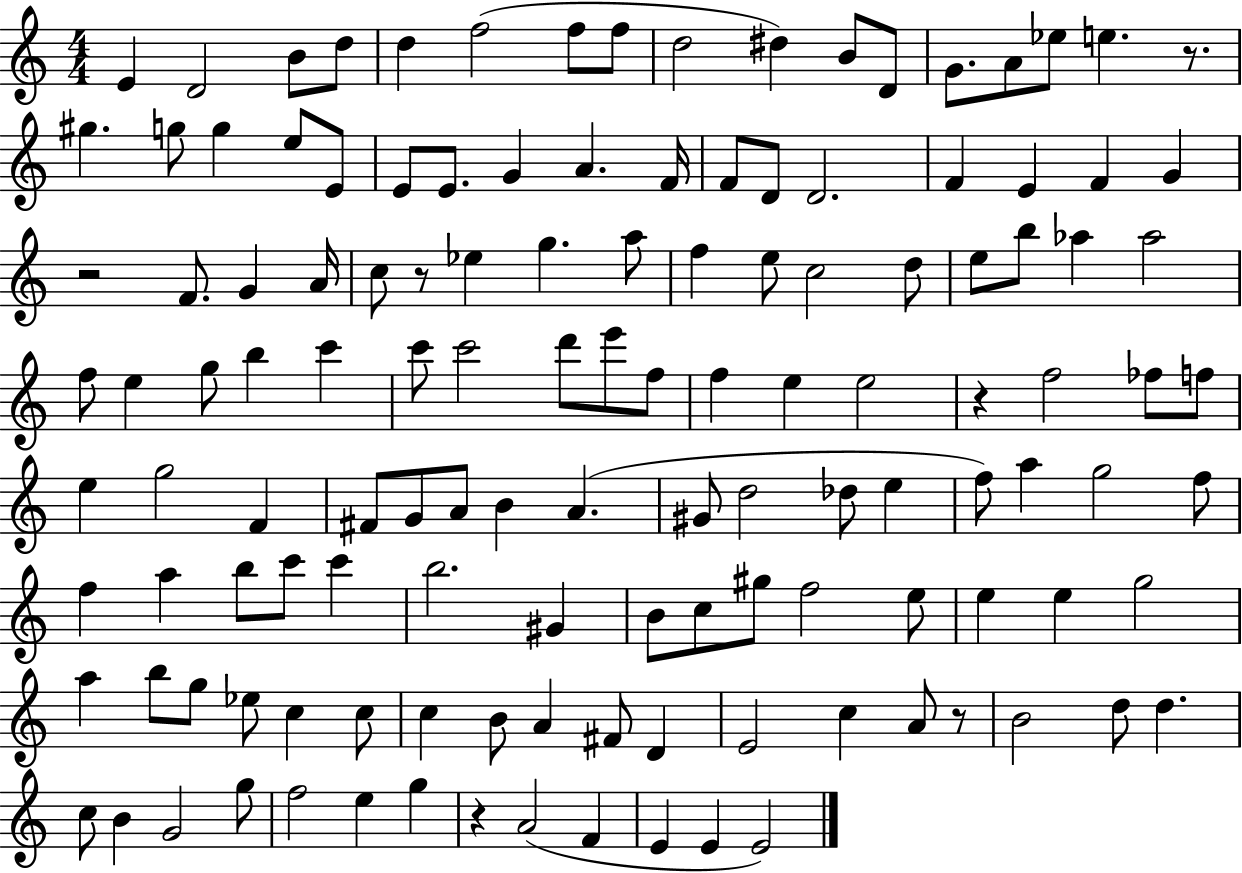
X:1
T:
M:4/4
L:1/8
K:C
E2 D4 B d | d2 (f4 f f | d4 ^d2) B =D | G3/2 A _e =e3 z3/2 |
^g3 =g =g2 e E | E E3/2 G2 A3 F/2 | F D D6 | F2 E2 F2 G2 |
z4 F3/2 G2 A/2 | c z _e2 g3 a | f2 e c4 d | e b _a2 _a4 |
f e2 g b2 c'2 | c' c'4 d' e' f | f2 e2 e4 | z2 f4 _f =f |
e2 g4 F2 | ^F G A B2 (A3 | ^G d4 _d e2 | f) a2 g4 f |
f2 a2 b c' c'2 | b6 ^G2 | B c ^g f4 e | e2 e2 g4 |
a2 b g _e c2 c | c2 B A2 ^F D2 | E4 c2 A z | B4 d d3 |
c B2 G4 g | f4 e2 g2 | z2 (A4 F2 | E2 E2 E4) |]